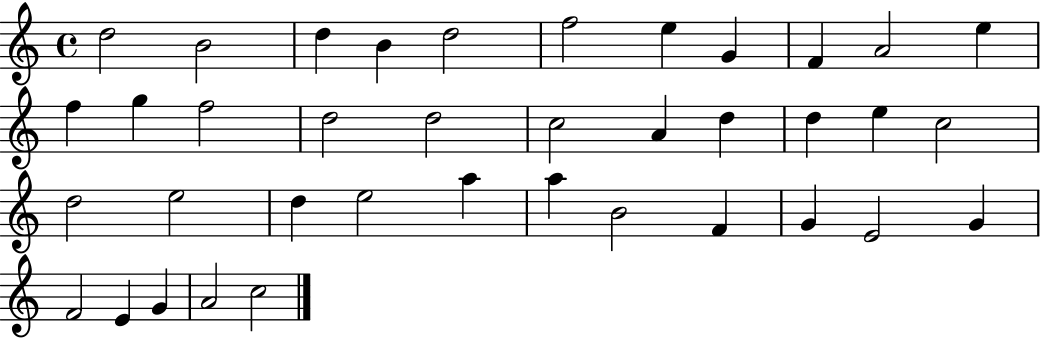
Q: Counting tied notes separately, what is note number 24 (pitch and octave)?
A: E5